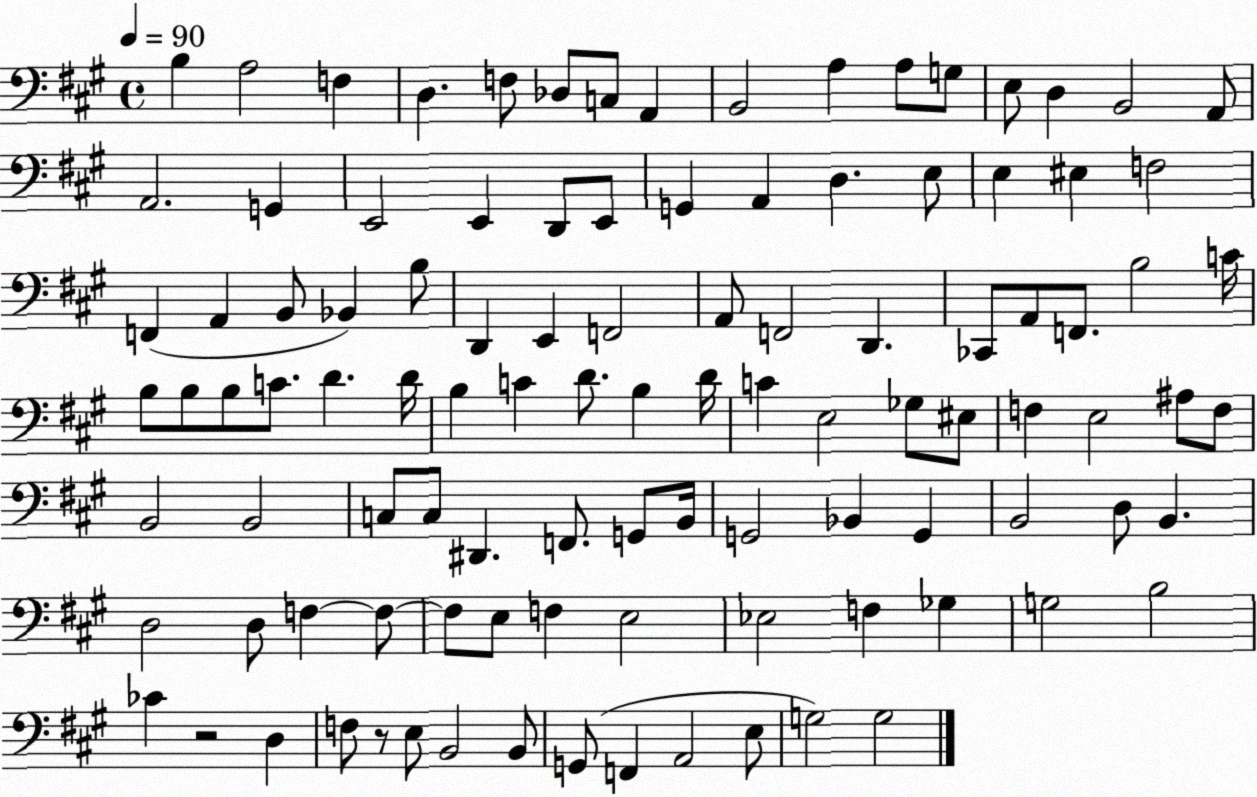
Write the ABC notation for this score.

X:1
T:
M:C
L:1/8
Q:1/4=90
K:A clef=bass
B,2 A,4 =F,2 | D,3 =F, _D, =C, A,,2 | B,,4 A,2 A, =G, | E, D,2 B,,4 A,, |
A,,6 =G,,2 | E,,4 E,,2 D,, E,, | =G,,2 A,,2 D,3 E, | E,2 ^E,2 =F,4 |
(=F,,2 A,,2 B,, _B,,2) =B, | D,,2 E,,2 =F,,4 | A,, =F,,4 D,,3 | _C,, A,, =F,,3/2 B,4 =C/2 |
B, B, B, =C3/2 D3 D/2 | B,2 =C2 D3/2 B,2 D/2 | =C2 E,4 _G, ^E, | =F,2 E,4 ^A, =F, |
B,,4 B,,4 | =C, =C, ^D,,3 =F,,3/2 =G,, B,,/2 | =G,,4 _B,,2 =G,,2 | B,,4 D, B,,3 |
D,4 D, =F,2- =F,- | =F, E, =F,2 E,4 | _E,4 =F,2 _G,2 | =G,4 B,4 |
_C2 z4 D,2 | =F, z E, B,,4 B,, | (=G,, =F,,2 A,,4 E, | =G,4) =G,4 |]